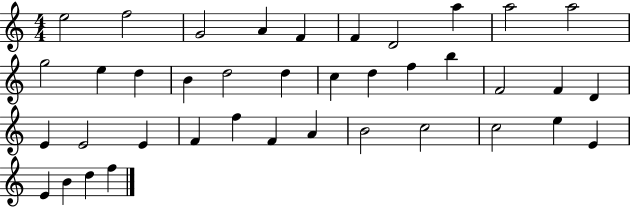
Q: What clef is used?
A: treble